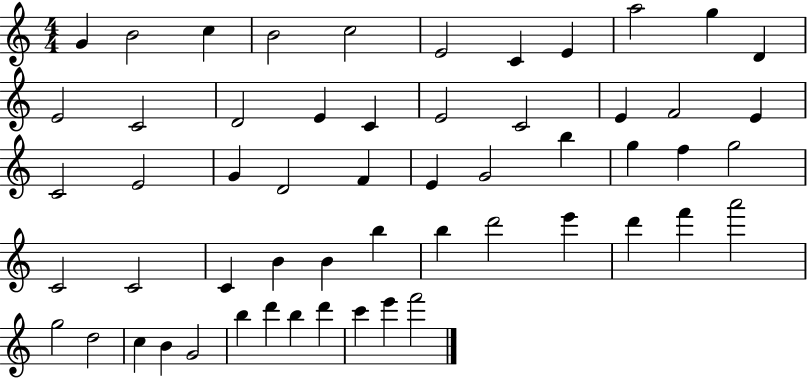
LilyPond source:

{
  \clef treble
  \numericTimeSignature
  \time 4/4
  \key c \major
  g'4 b'2 c''4 | b'2 c''2 | e'2 c'4 e'4 | a''2 g''4 d'4 | \break e'2 c'2 | d'2 e'4 c'4 | e'2 c'2 | e'4 f'2 e'4 | \break c'2 e'2 | g'4 d'2 f'4 | e'4 g'2 b''4 | g''4 f''4 g''2 | \break c'2 c'2 | c'4 b'4 b'4 b''4 | b''4 d'''2 e'''4 | d'''4 f'''4 a'''2 | \break g''2 d''2 | c''4 b'4 g'2 | b''4 d'''4 b''4 d'''4 | c'''4 e'''4 f'''2 | \break \bar "|."
}